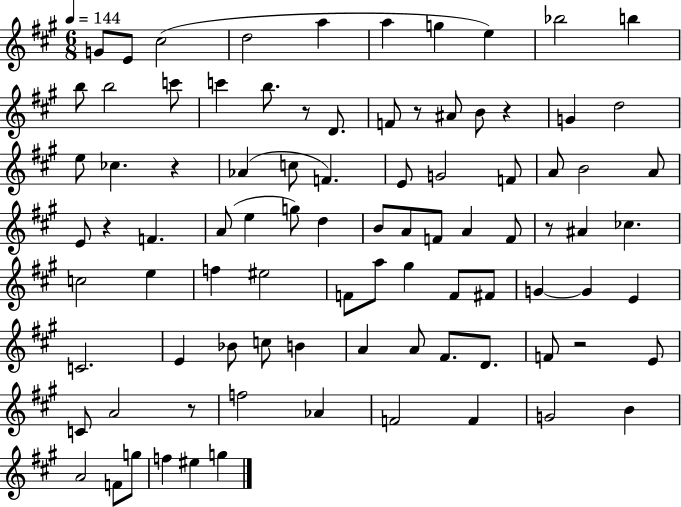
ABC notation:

X:1
T:
M:6/8
L:1/8
Q:1/4=144
K:A
=G E (c4 | d4 a2 | a2 =g2 e2) | _b4 =b2 |
b b4 =c' | =c'2 b3/2 z D3/2 | =F z ^A B z2 | =G2 d4 |
e _c3 z2 | (_A2 =c =F3) | E =G4 =F | A B4 A |
E z2 =F3 | (A e2 =g) d2 | B A =F A2 =F | z ^A2 _c3 |
=c4 e2 | =f2 ^e4 | =F a g2 =F ^F | =G2- =G2 E2 |
=C6 | E2 _B =c =B2 | A2 A F3/2 D3/2 | =F z4 E |
=C A4 z | =f4 _A2 | =F4 =F2 | =G4 B2 |
A4 =F =g | =f2 ^e2 =g2 |]